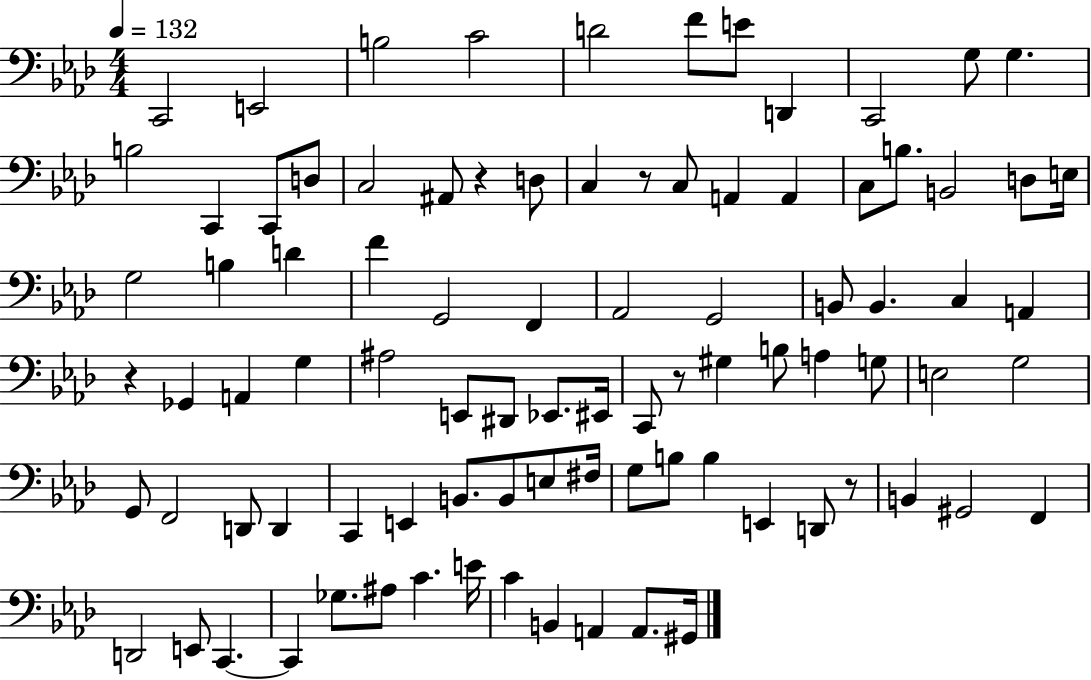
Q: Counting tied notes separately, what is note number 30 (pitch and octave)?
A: D4